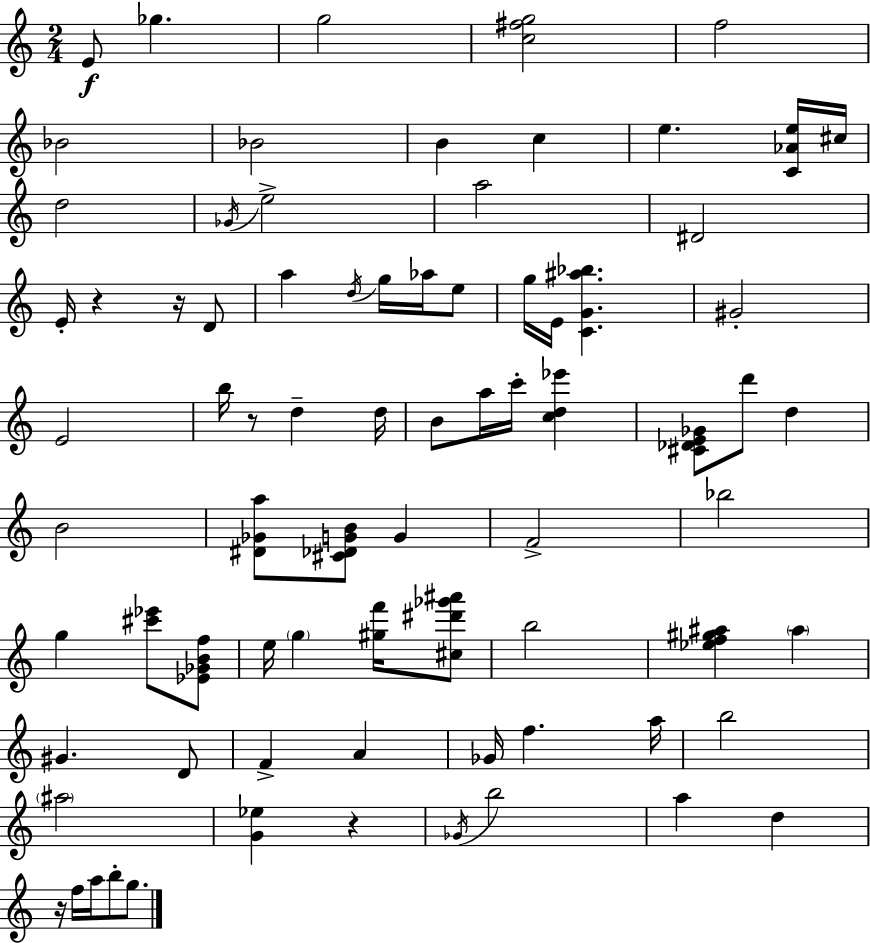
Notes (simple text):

E4/e Gb5/q. G5/h [C5,F#5,G5]/h F5/h Bb4/h Bb4/h B4/q C5/q E5/q. [C4,Ab4,E5]/s C#5/s D5/h {Gb4/s} E5/h A5/h D#4/h E4/s R/q R/s D4/e A5/q {D5/s} G5/s Ab5/s E5/e G5/s E4/s [C4,G4,A#5,Bb5]/q. G#4/h E4/h B5/s R/e D5/q D5/s B4/e A5/s C6/s [C5,D5,Eb6]/q [C#4,Db4,E4,Gb4]/e D6/e D5/q B4/h [D#4,Gb4,A5]/e [C#4,Db4,G4,B4]/e G4/q F4/h Bb5/h G5/q [C#6,Eb6]/e [Eb4,Gb4,B4,F5]/e E5/s G5/q [G#5,F6]/s [C#5,D#6,Gb6,A#6]/e B5/h [Eb5,F5,G#5,A#5]/q A#5/q G#4/q. D4/e F4/q A4/q Gb4/s F5/q. A5/s B5/h A#5/h [G4,Eb5]/q R/q {Gb4/s} B5/h A5/q D5/q R/s F5/s A5/s B5/e G5/e.